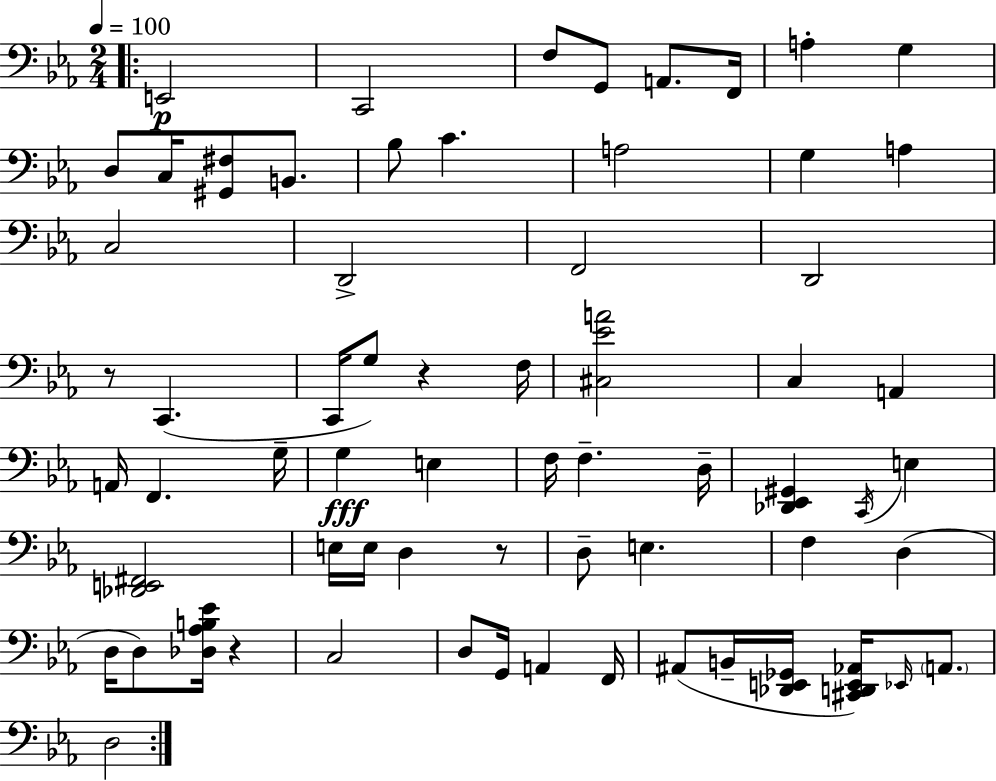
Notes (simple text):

E2/h C2/h F3/e G2/e A2/e. F2/s A3/q G3/q D3/e C3/s [G#2,F#3]/e B2/e. Bb3/e C4/q. A3/h G3/q A3/q C3/h D2/h F2/h D2/h R/e C2/q. C2/s G3/e R/q F3/s [C#3,Eb4,A4]/h C3/q A2/q A2/s F2/q. G3/s G3/q E3/q F3/s F3/q. D3/s [Db2,Eb2,G#2]/q {C2/s} E3/q [Db2,E2,F#2]/h E3/s E3/s D3/q R/e D3/e E3/q. F3/q D3/q D3/s D3/e [Db3,Ab3,B3,Eb4]/s R/q C3/h D3/e G2/s A2/q F2/s A#2/e B2/s [Db2,E2,Gb2]/s [C#2,D2,E2,Ab2]/s {Eb2/s} A2/e. D3/h